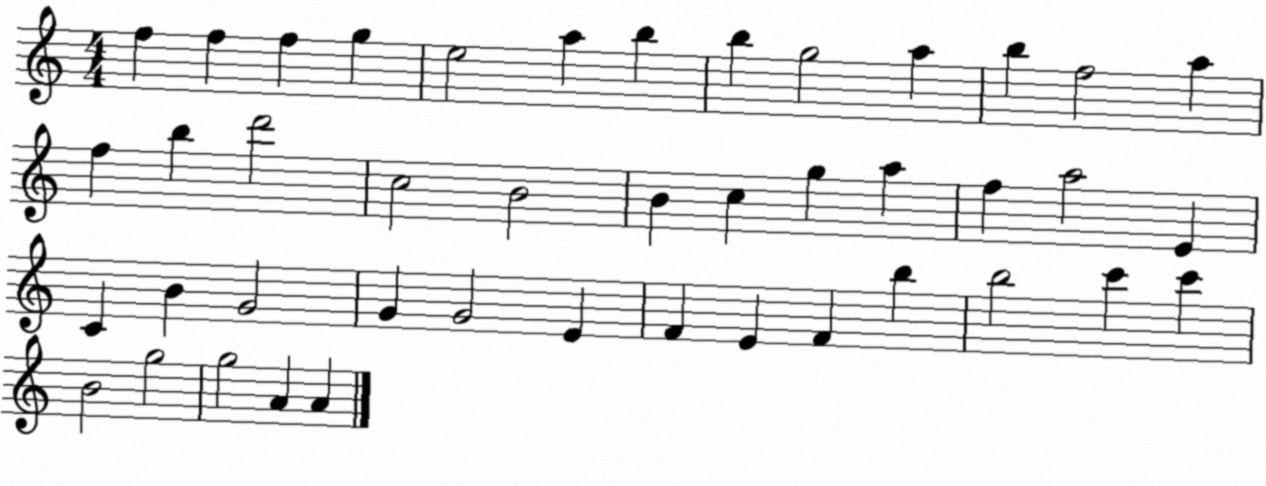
X:1
T:
M:4/4
L:1/8
K:C
f2 f2 f2 g2 | e4 a2 b2 | b2 g4 a2 | b2 f4 a2 |
f2 b2 d'4 | c4 B4 | B2 c2 g2 a2 | f2 a4 E2 |
C2 B2 G4 | G2 G4 E2 | F2 E2 F2 b2 | b4 c'2 c'2 |
B4 g4 | g4 A2 A2 |]